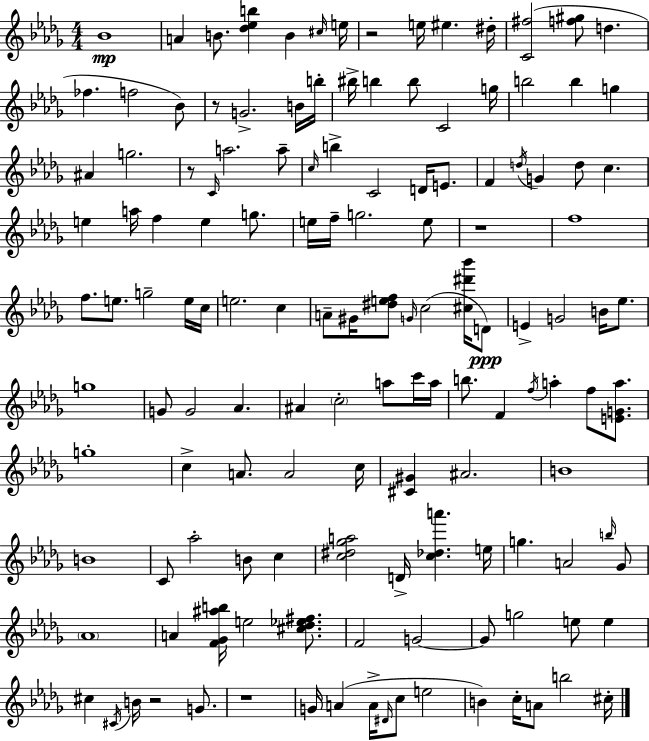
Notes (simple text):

Bb4/w A4/q B4/e. [Db5,Eb5,B5]/q B4/q {C#5/s} E5/s R/h E5/s E#5/q. D#5/s [C4,F#5]/h [F5,G#5]/e D5/q. Fb5/q. F5/h Bb4/e R/e G4/h. B4/s B5/s B#5/s B5/q B5/e C4/h G5/s B5/h B5/q G5/q A#4/q G5/h. R/e {C4/s} A5/h. A5/e {C5/s} B5/q C4/h D4/s E4/e. F4/q {D5/s} G4/q D5/e C5/q. E5/q A5/s F5/q E5/q G5/e. E5/s F5/s G5/h. E5/e R/w F5/w F5/e. E5/e. G5/h E5/s C5/s E5/h. C5/q A4/e G#4/s [D#5,E5,F5]/e {G4/s} C5/h [C#5,D#6,Bb6]/s D4/e E4/q G4/h B4/s Eb5/e. G5/w G4/e G4/h Ab4/q. A#4/q C5/h A5/e C6/s A5/s B5/e. F4/q {F5/s} A5/q F5/e [E4,G4,A5]/e. G5/w C5/q A4/e. A4/h C5/s [C#4,G#4]/q A#4/h. B4/w B4/w C4/e Ab5/h B4/e C5/q [C5,D#5,Gb5,A5]/h D4/s [C5,Db5,A6]/q. E5/s G5/q. A4/h {B5/s} Gb4/e Ab4/w A4/q [F4,Gb4,A#5,B5]/s E5/h [C#5,Db5,Eb5,F#5]/e. F4/h G4/h G4/e G5/h E5/e E5/q C#5/q {C#4/s} B4/s R/h G4/e. R/w G4/s A4/q A4/s {D#4/s} C5/e E5/h B4/q C5/s A4/e B5/h C#5/s